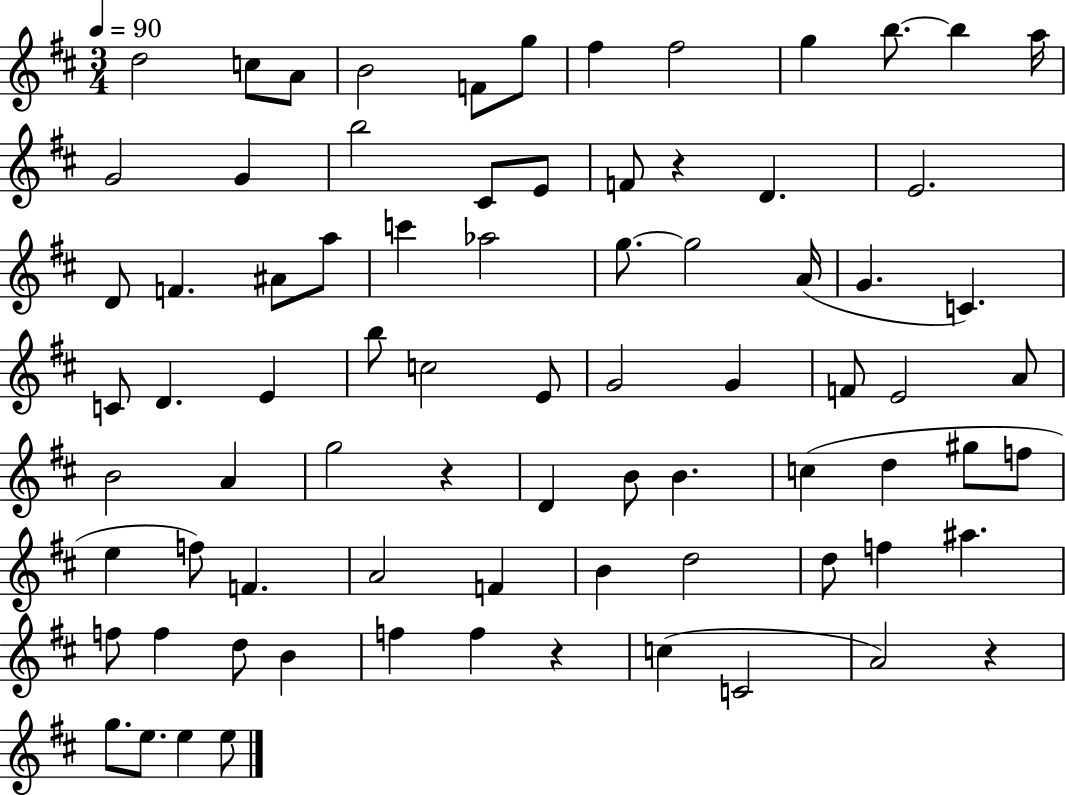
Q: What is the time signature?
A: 3/4